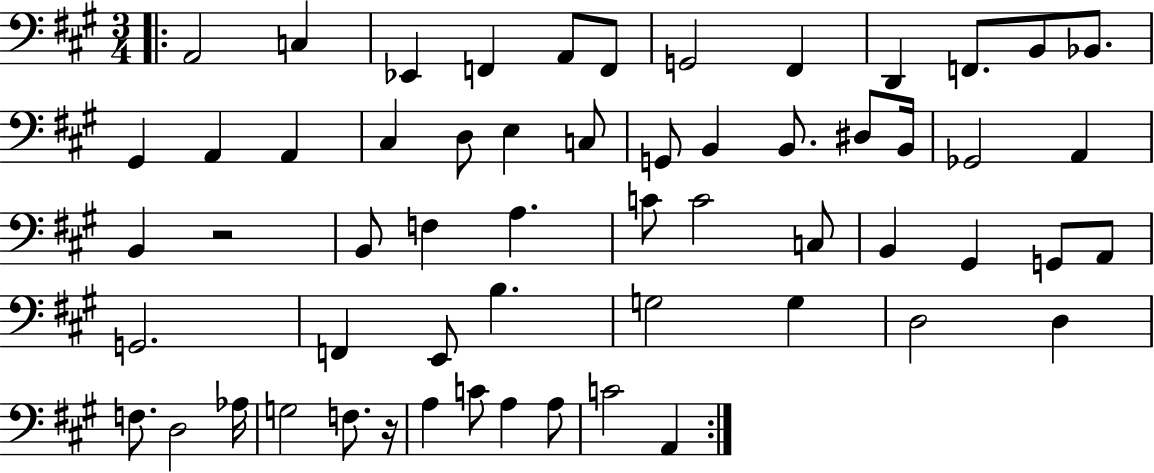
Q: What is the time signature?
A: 3/4